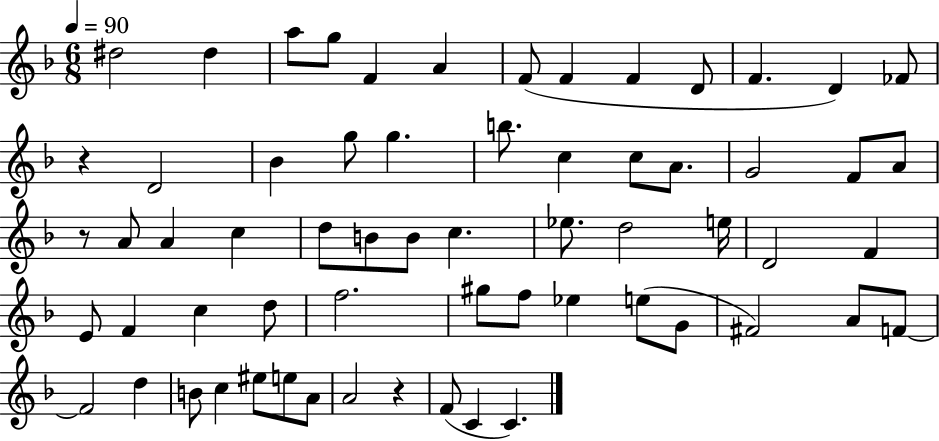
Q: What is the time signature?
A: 6/8